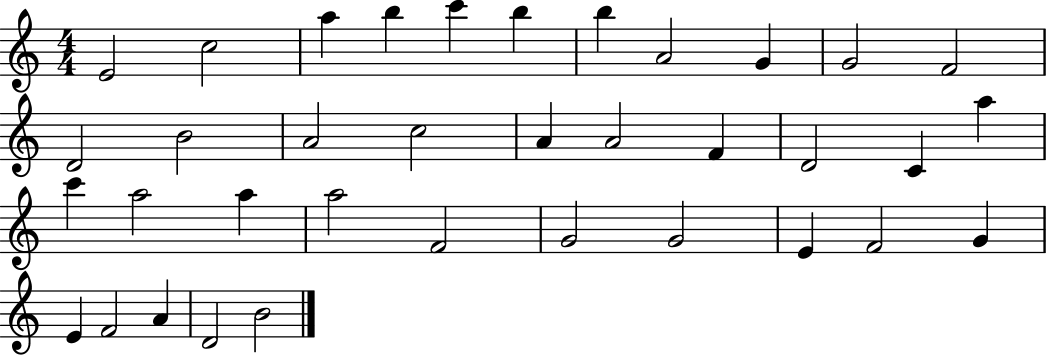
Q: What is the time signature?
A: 4/4